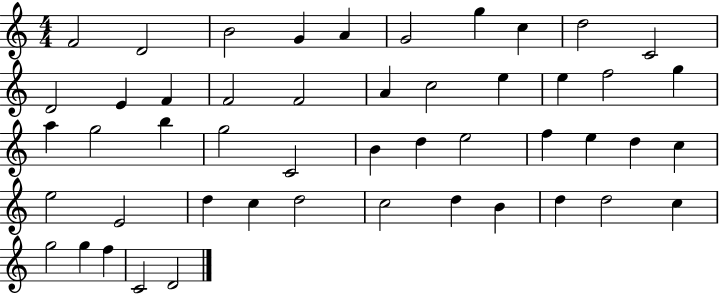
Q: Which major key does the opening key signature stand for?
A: C major